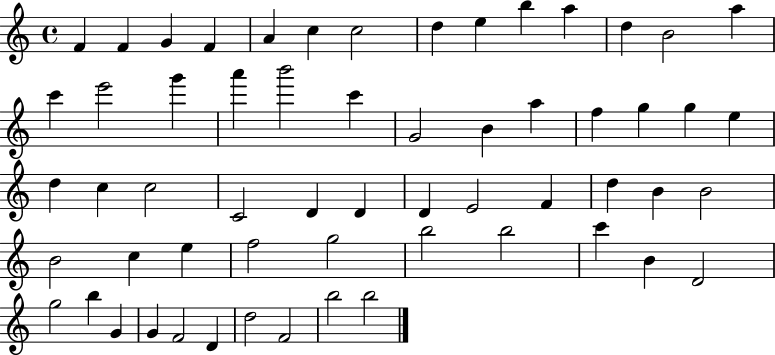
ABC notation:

X:1
T:
M:C
L:1/8
K:C
F2 F2 G2 F2 | A2 c2 c4 | d2 e2 b2 a2 | d2 B4 a2 |
c'2 e'4 g'2 | a'2 b'4 c'2 | G4 B2 a2 | f2 g2 g2 e2 |
d2 c2 c4 | C4 D2 D2 | D2 E4 F2 | d2 B2 B4 |
B4 c2 e2 | f4 g4 | b4 b4 | c'2 B2 D4 |
g4 b2 G2 | G2 F4 D2 | d4 F4 | b4 b4 |]